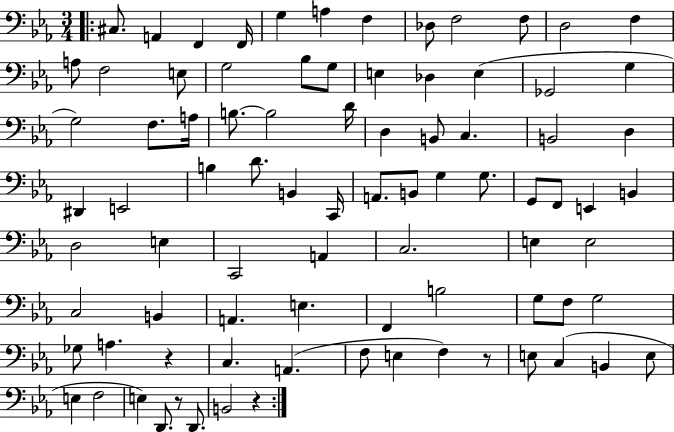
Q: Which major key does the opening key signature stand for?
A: Eb major